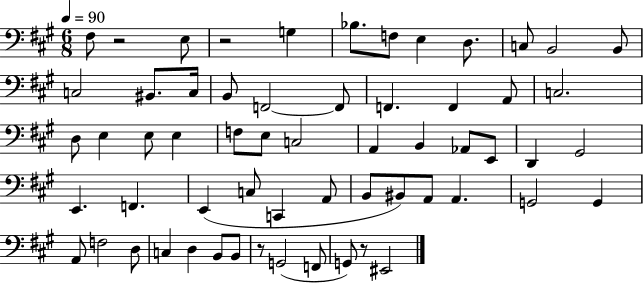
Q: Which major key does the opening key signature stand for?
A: A major